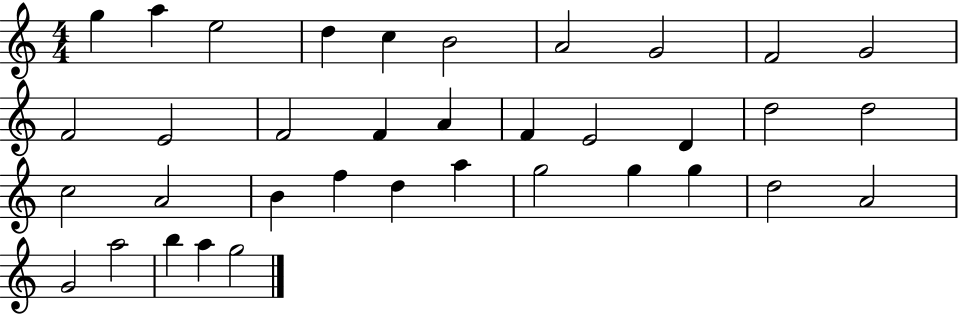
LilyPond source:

{
  \clef treble
  \numericTimeSignature
  \time 4/4
  \key c \major
  g''4 a''4 e''2 | d''4 c''4 b'2 | a'2 g'2 | f'2 g'2 | \break f'2 e'2 | f'2 f'4 a'4 | f'4 e'2 d'4 | d''2 d''2 | \break c''2 a'2 | b'4 f''4 d''4 a''4 | g''2 g''4 g''4 | d''2 a'2 | \break g'2 a''2 | b''4 a''4 g''2 | \bar "|."
}